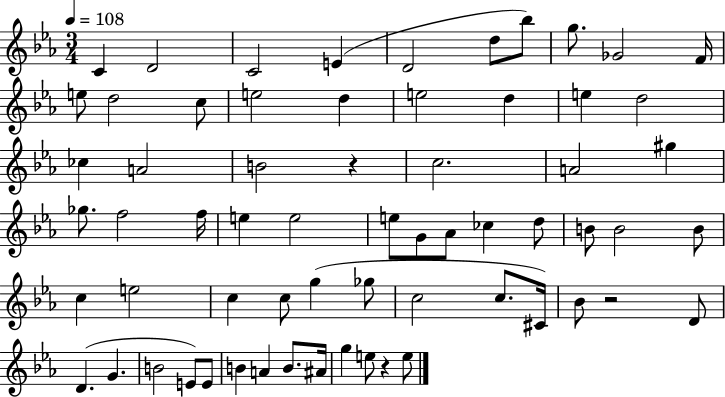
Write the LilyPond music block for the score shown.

{
  \clef treble
  \numericTimeSignature
  \time 3/4
  \key ees \major
  \tempo 4 = 108
  c'4 d'2 | c'2 e'4( | d'2 d''8 bes''8) | g''8. ges'2 f'16 | \break e''8 d''2 c''8 | e''2 d''4 | e''2 d''4 | e''4 d''2 | \break ces''4 a'2 | b'2 r4 | c''2. | a'2 gis''4 | \break ges''8. f''2 f''16 | e''4 e''2 | e''8 g'8 aes'8 ces''4 d''8 | b'8 b'2 b'8 | \break c''4 e''2 | c''4 c''8 g''4( ges''8 | c''2 c''8. cis'16) | bes'8 r2 d'8 | \break d'4.( g'4. | b'2 e'8) e'8 | b'4 a'4 b'8. ais'16 | g''4 e''8 r4 e''8 | \break \bar "|."
}